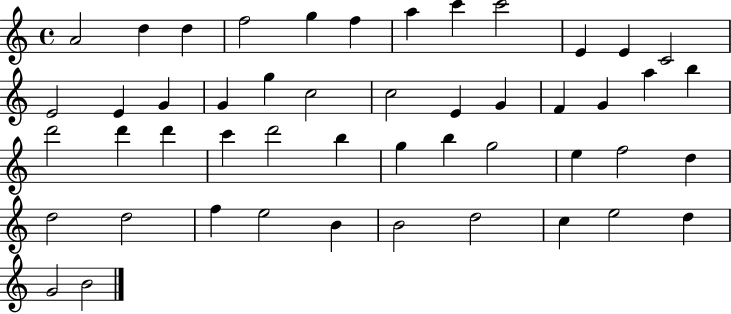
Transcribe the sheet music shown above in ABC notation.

X:1
T:
M:C
L:1/8
K:C
A4 d2 d2 | f4 g2 f2 | a2 c'2 c'4 | E2 E2 C4 |
E4 E2 G2 | G2 g2 c4 | c4 E2 G2 | F2 G2 a2 b2 |
d'4 d'2 d'2 | c'2 d'4 b2 | g2 b2 g4 | e2 f4 d2 |
d4 d4 | f2 e4 B2 | B4 d4 | c2 e4 d2 |
G4 B4 |]